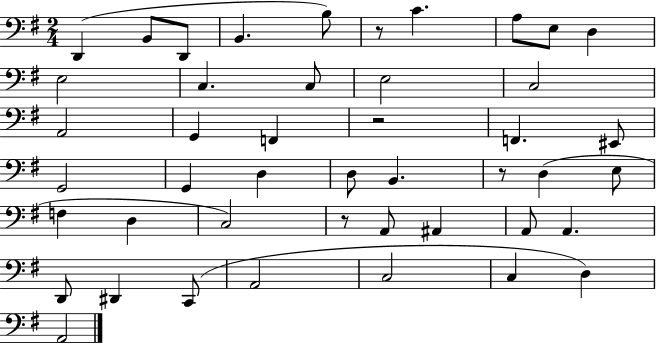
D2/q B2/e D2/e B2/q. B3/e R/e C4/q. A3/e E3/e D3/q E3/h C3/q. C3/e E3/h C3/h A2/h G2/q F2/q R/h F2/q. E#2/e G2/h G2/q D3/q D3/e B2/q. R/e D3/q E3/e F3/q D3/q C3/h R/e A2/e A#2/q A2/e A2/q. D2/e D#2/q C2/e A2/h C3/h C3/q D3/q A2/h